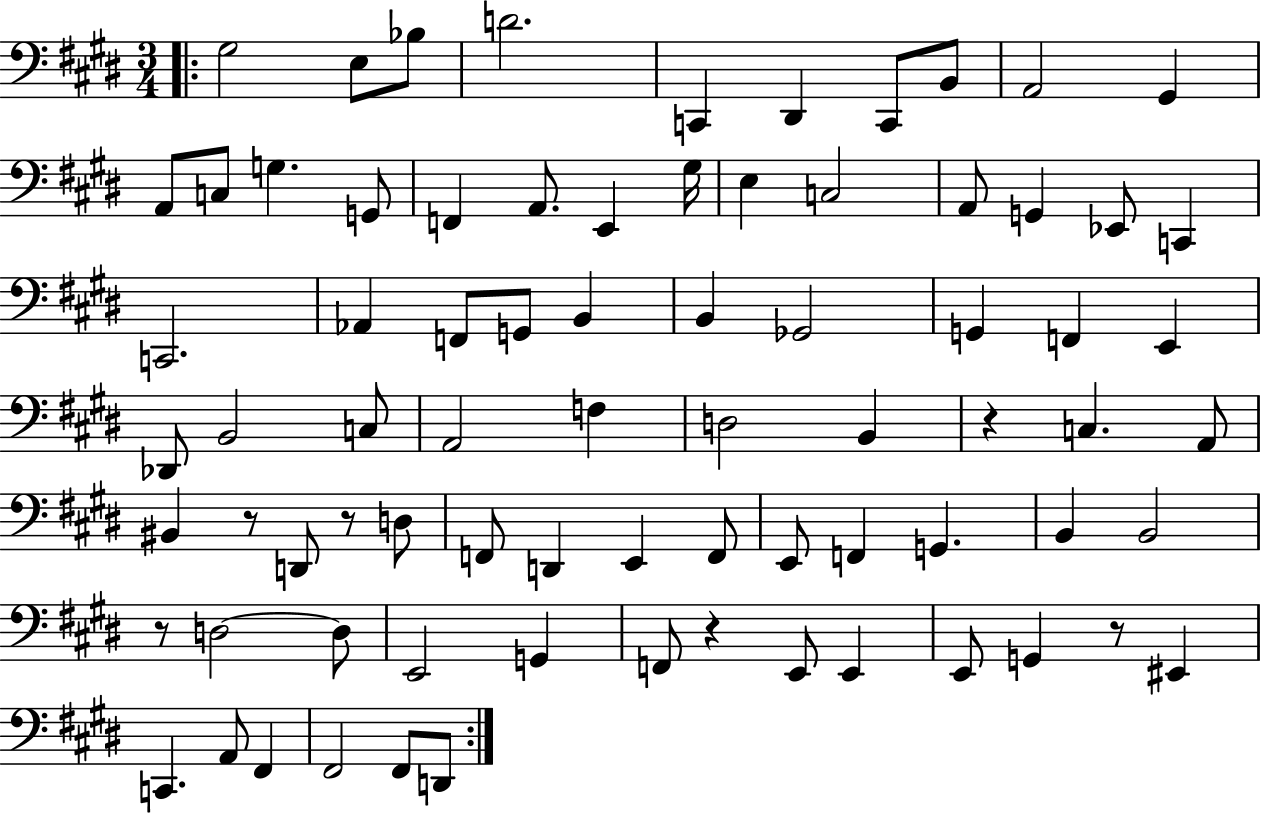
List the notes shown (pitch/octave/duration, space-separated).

G#3/h E3/e Bb3/e D4/h. C2/q D#2/q C2/e B2/e A2/h G#2/q A2/e C3/e G3/q. G2/e F2/q A2/e. E2/q G#3/s E3/q C3/h A2/e G2/q Eb2/e C2/q C2/h. Ab2/q F2/e G2/e B2/q B2/q Gb2/h G2/q F2/q E2/q Db2/e B2/h C3/e A2/h F3/q D3/h B2/q R/q C3/q. A2/e B#2/q R/e D2/e R/e D3/e F2/e D2/q E2/q F2/e E2/e F2/q G2/q. B2/q B2/h R/e D3/h D3/e E2/h G2/q F2/e R/q E2/e E2/q E2/e G2/q R/e E#2/q C2/q. A2/e F#2/q F#2/h F#2/e D2/e